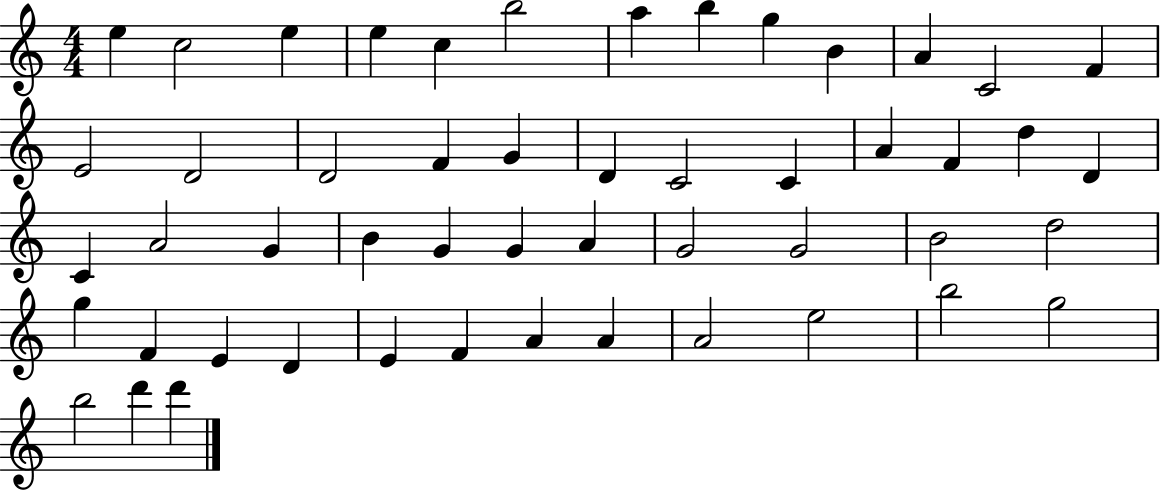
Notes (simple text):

E5/q C5/h E5/q E5/q C5/q B5/h A5/q B5/q G5/q B4/q A4/q C4/h F4/q E4/h D4/h D4/h F4/q G4/q D4/q C4/h C4/q A4/q F4/q D5/q D4/q C4/q A4/h G4/q B4/q G4/q G4/q A4/q G4/h G4/h B4/h D5/h G5/q F4/q E4/q D4/q E4/q F4/q A4/q A4/q A4/h E5/h B5/h G5/h B5/h D6/q D6/q